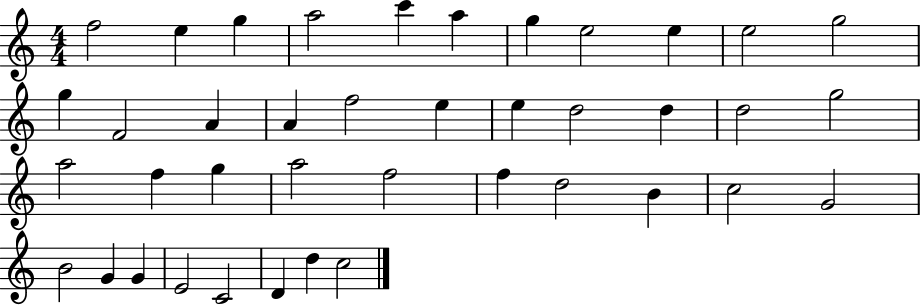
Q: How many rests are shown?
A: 0